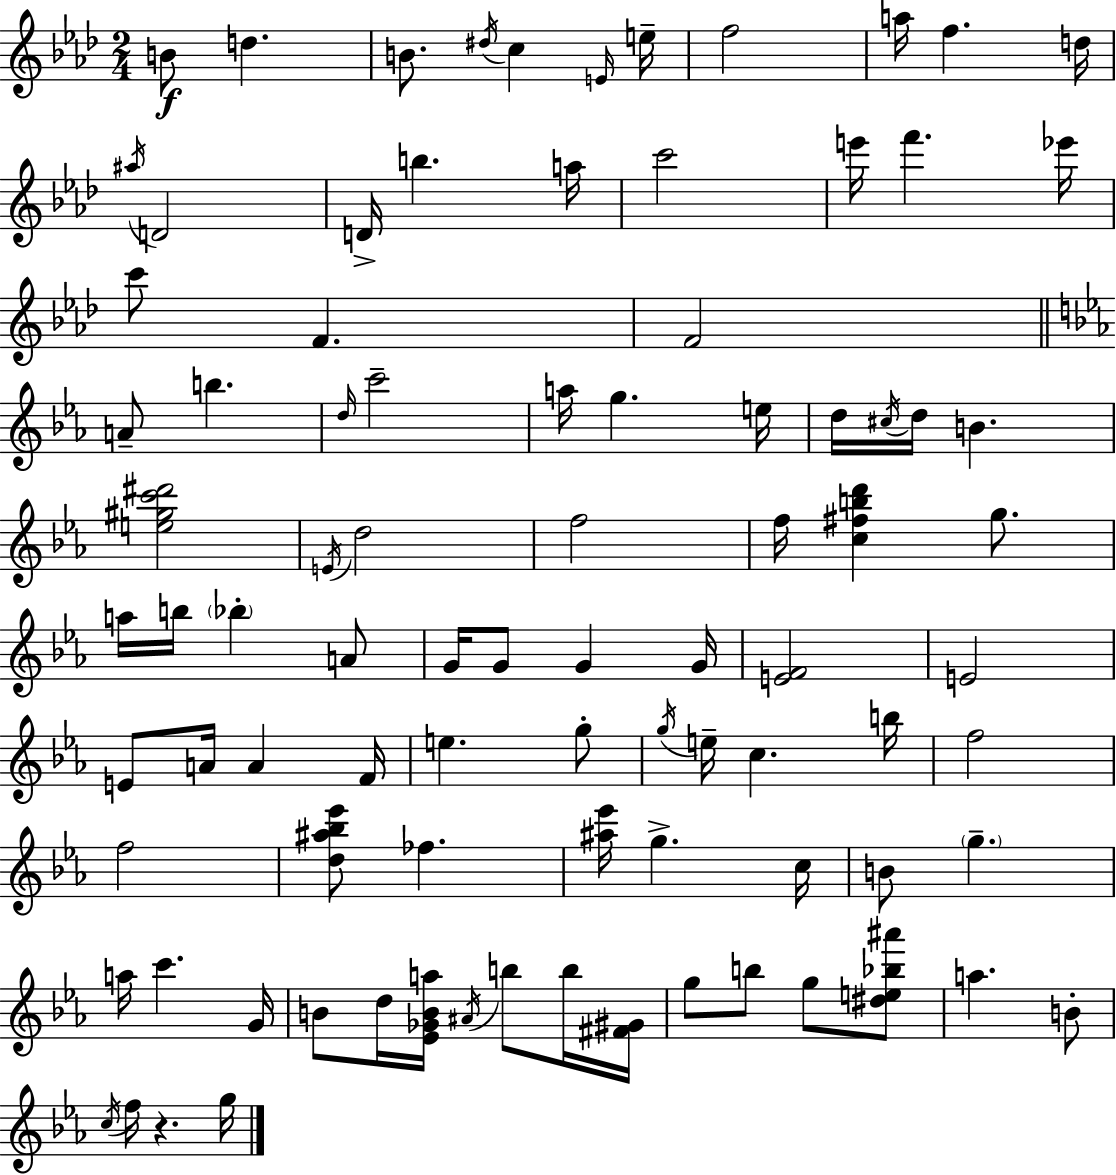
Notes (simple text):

B4/e D5/q. B4/e. {D#5/s} C5/q {E4/s} E5/s F5/h A5/s F5/q. D5/s {A#5/s} D4/h D4/s B5/q. A5/s C6/h E6/s F6/q. Eb6/s C6/e F4/q. F4/h A4/e B5/q. {D5/s} C6/h A5/s G5/q. E5/s D5/s {C#5/s} D5/s B4/q. [E5,G#5,C6,D#6]/h {E4/s} D5/h F5/h F5/s [C5,F#5,B5,D6]/q G5/e. A5/s B5/s Bb5/q A4/e G4/s G4/e G4/q G4/s [E4,F4]/h E4/h E4/e A4/s A4/q F4/s E5/q. G5/e {G5/s} E5/s C5/q. B5/s F5/h F5/h [D5,A#5,Bb5,Eb6]/e Fb5/q. [A#5,Eb6]/s G5/q. C5/s B4/e G5/q. A5/s C6/q. G4/s B4/e D5/s [Eb4,Gb4,B4,A5]/s {A#4/s} B5/e B5/s [F#4,G#4]/s G5/e B5/e G5/e [D#5,E5,Bb5,A#6]/e A5/q. B4/e {C5/s} F5/s R/q. G5/s